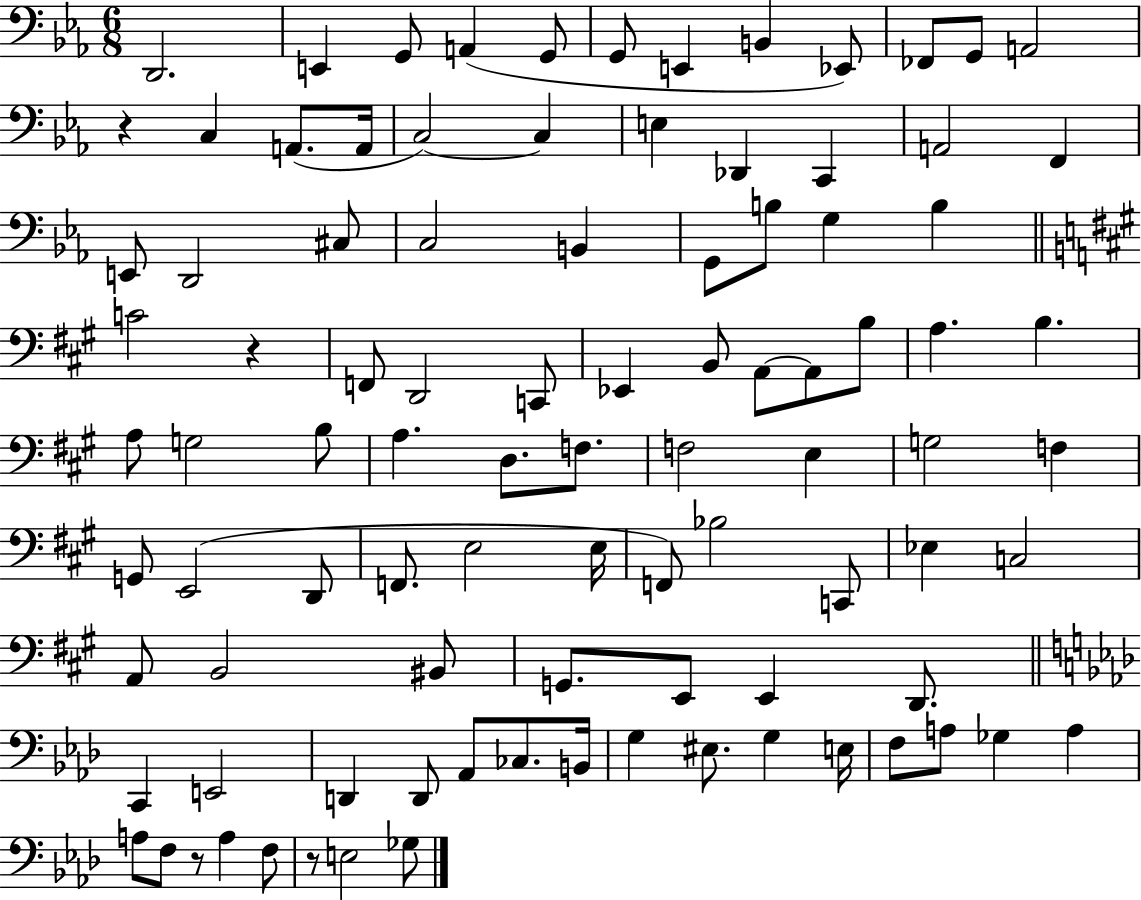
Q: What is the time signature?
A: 6/8